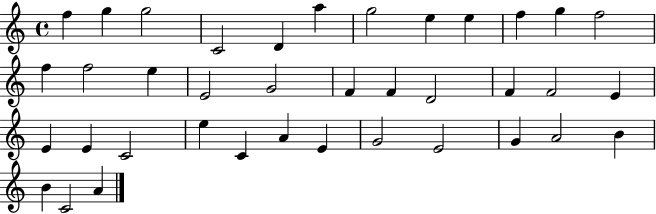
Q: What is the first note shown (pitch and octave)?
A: F5